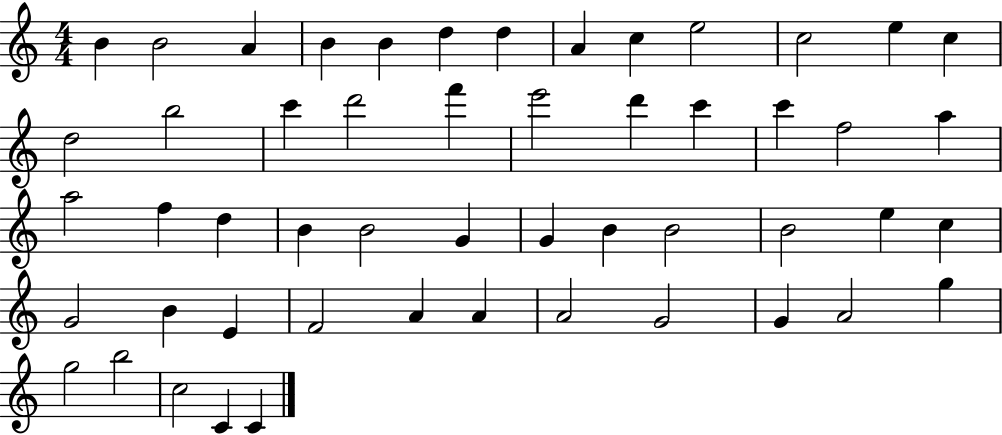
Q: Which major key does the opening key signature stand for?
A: C major